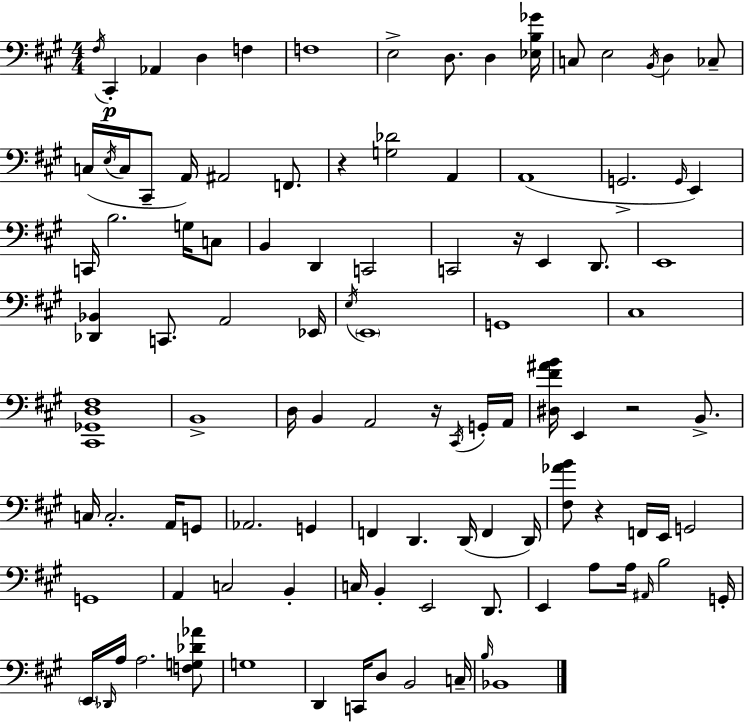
X:1
T:
M:4/4
L:1/8
K:A clef=bass
{/F,/2} !p!.C,,2 _A,,2 D,2 =F,2 | =F,8 | !accent!E,4 D,3/2 D,2 [_E,B,_G]/2 | =C, E,4 {/B,,/2} D,2 !tenuto!_C, |
(=C,/2 {/E,/2} =C,/2 !tenuto!^C,, A,,/2) ^A,,4 =F,,3/2 | z2 [=G,_D]4 A,,2 | (A,,8 | !accent!=G,,6 {=G,,/2} E,,2) |
=C,,/2 B,6 =G,/2 =C, | B,,2 D,,2 =C,,4 | =C,,4 z/2 E,,2 D,,3/2 | E,,8 |
[_D,,_B,,]2 =C,,3/2 A,,4 _E,,/2 | {/E,/2} E,,8 | =G,,8 | C,8 |
[C,,_G,,D,F,]8 | !accent!B,,8 | D,/2 B,,2 A,,4 z/2 {/C,,/2} .=G,,/2 A,,/2 | [^D,F^AB]/2 E,,2 z4 !accent!B,,3/2 |
=C,/2 .=C,6 A,,/2 =G,, | _A,,6 =G,,2 | =F,,2 D,,3 (D,,/2 =F,,2 D,,/2) | [F,_AB] z2 =F,,/2 E,,/2 =G,,4 |
=G,,8 | A,,2 =C,4 .B,,2 | =C,/2 .B,,2 E,,4 D,,3/2 | E,,2 A, A,/2 {^A,,/2} B,4 .=G,,/2 |
E,,/2 {_D,,/2} A,/2 A,6 [=F,=G,_D_A] | =G,8 | D,,2 =C,,/2 D, B,,4 !tenuto!=C,/2 | {B,/2} _B,,8 |]